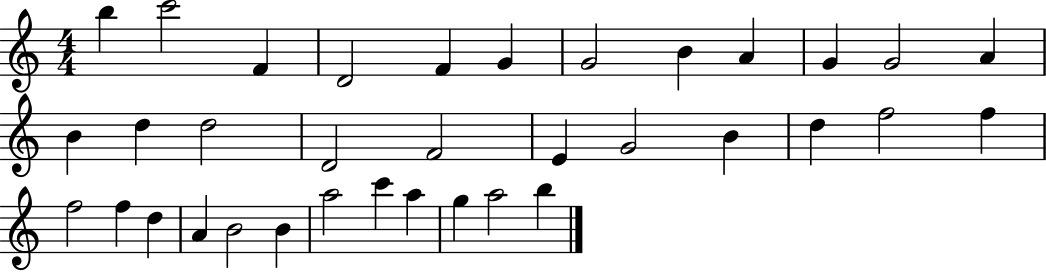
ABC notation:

X:1
T:
M:4/4
L:1/8
K:C
b2 c'4 F2 | D4 F2 G2 | G4 B2 A2 | G2 G4 A2 |
B2 d2 d4 | D4 F4 | E2 G4 B2 | d2 f4 f2 |
f4 f2 d2 | A2 B4 B2 | a4 c'2 a2 | g2 a4 b2 |]